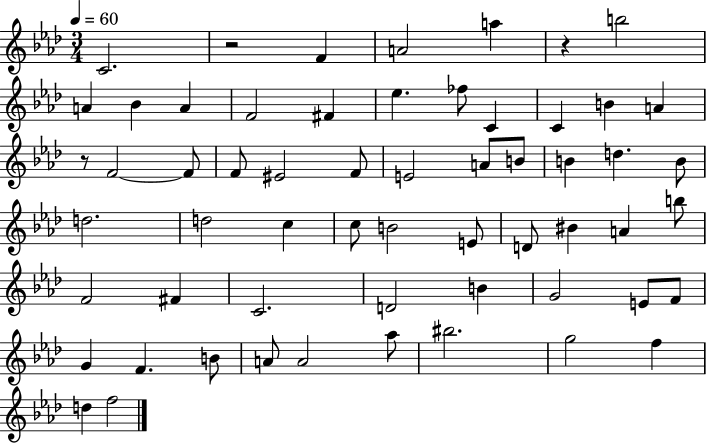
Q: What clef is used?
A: treble